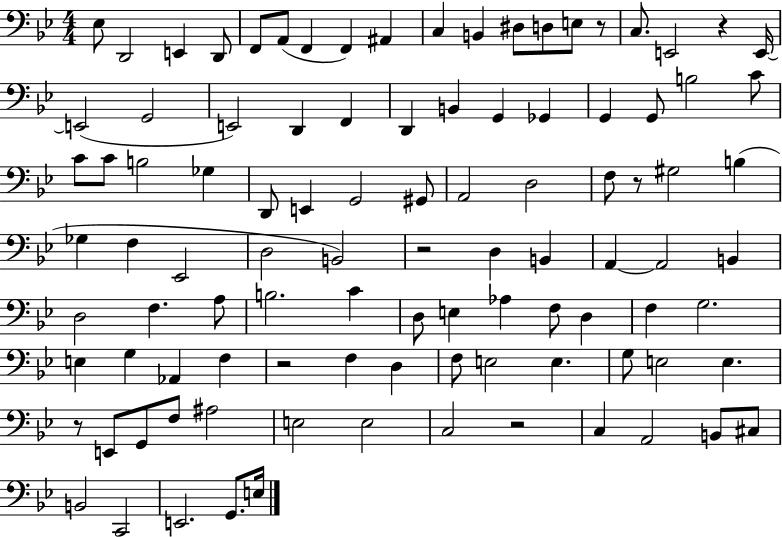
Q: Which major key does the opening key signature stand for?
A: Bb major